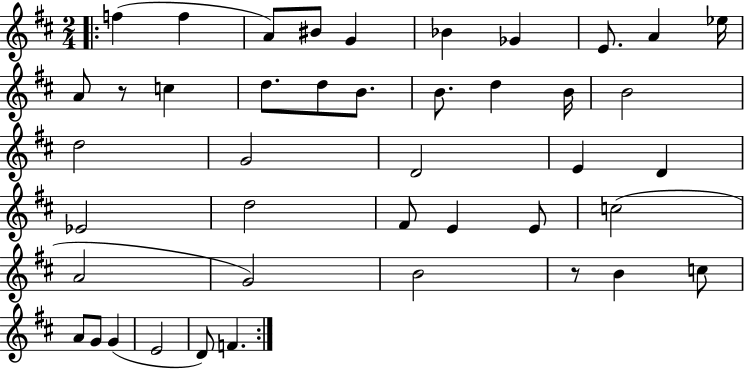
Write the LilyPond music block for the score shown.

{
  \clef treble
  \numericTimeSignature
  \time 2/4
  \key d \major
  \repeat volta 2 { \bar ".|:" f''4( f''4 | a'8) bis'8 g'4 | bes'4 ges'4 | e'8. a'4 ees''16 | \break a'8 r8 c''4 | d''8. d''8 b'8. | b'8. d''4 b'16 | b'2 | \break d''2 | g'2 | d'2 | e'4 d'4 | \break ees'2 | d''2 | fis'8 e'4 e'8 | c''2( | \break a'2 | g'2) | b'2 | r8 b'4 c''8 | \break a'8 g'8 g'4( | e'2 | d'8) f'4. | }
}